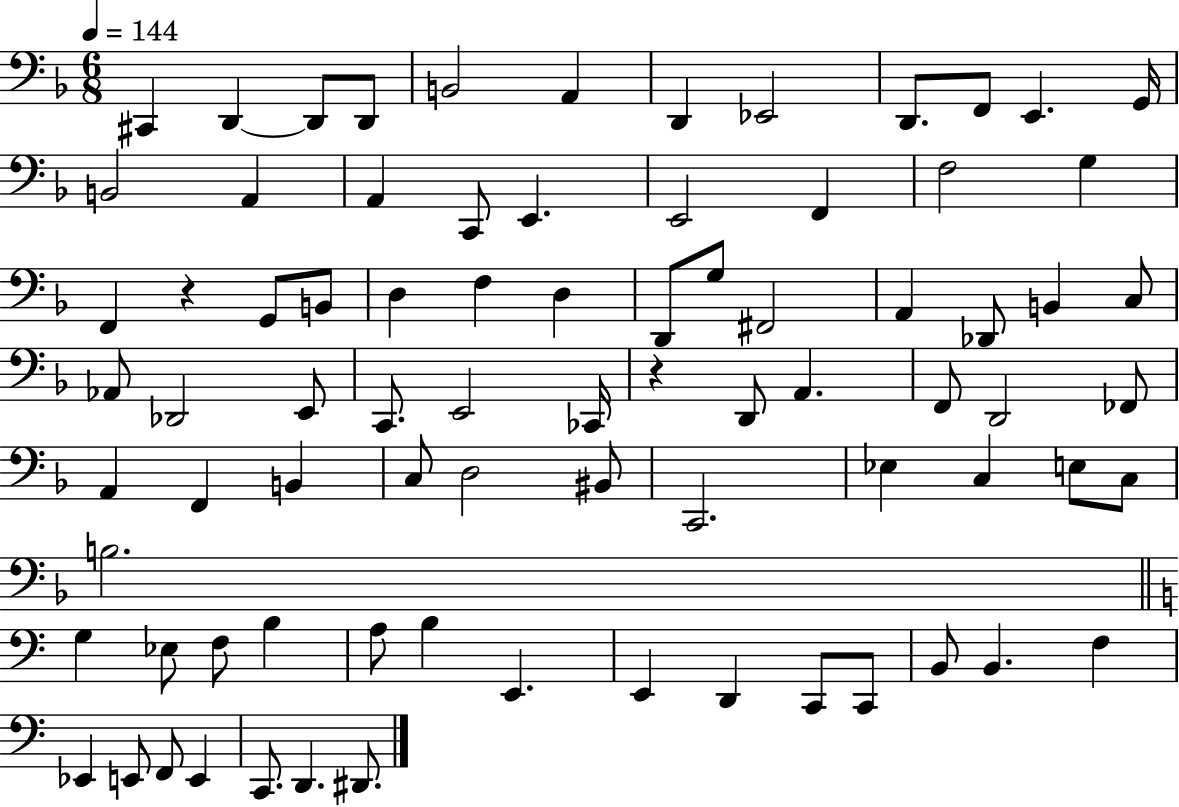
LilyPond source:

{
  \clef bass
  \numericTimeSignature
  \time 6/8
  \key f \major
  \tempo 4 = 144
  cis,4 d,4~ d,8 d,8 | b,2 a,4 | d,4 ees,2 | d,8. f,8 e,4. g,16 | \break b,2 a,4 | a,4 c,8 e,4. | e,2 f,4 | f2 g4 | \break f,4 r4 g,8 b,8 | d4 f4 d4 | d,8 g8 fis,2 | a,4 des,8 b,4 c8 | \break aes,8 des,2 e,8 | c,8. e,2 ces,16 | r4 d,8 a,4. | f,8 d,2 fes,8 | \break a,4 f,4 b,4 | c8 d2 bis,8 | c,2. | ees4 c4 e8 c8 | \break b2. | \bar "||" \break \key c \major g4 ees8 f8 b4 | a8 b4 e,4. | e,4 d,4 c,8 c,8 | b,8 b,4. f4 | \break ees,4 e,8 f,8 e,4 | c,8. d,4. dis,8. | \bar "|."
}